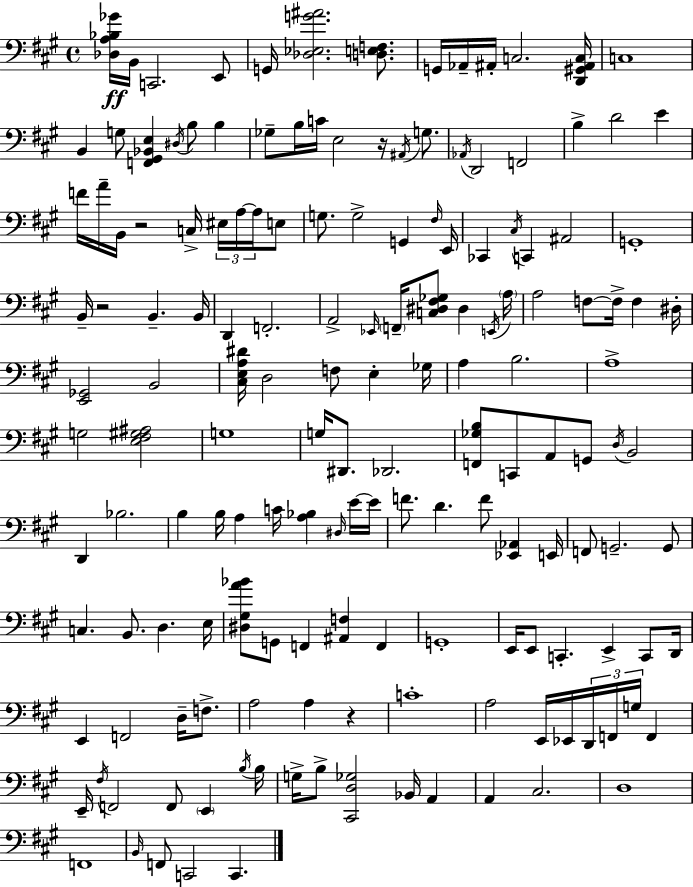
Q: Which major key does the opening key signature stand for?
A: A major